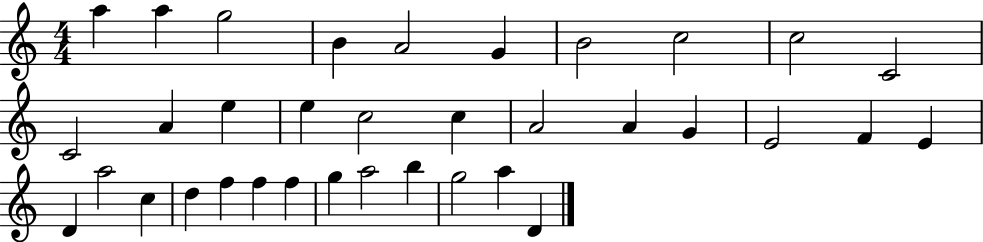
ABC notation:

X:1
T:
M:4/4
L:1/8
K:C
a2 a2 g4 | B2 A4 G2 | B4 c4 | c4 C4 |
C4 A2 e2 | e2 c4 c2 | A4 A2 G2 | E4 F2 E2 |
D2 a4 c2 | d2 f2 f2 f2 | g2 a4 b2 | g4 a2 D2 |]